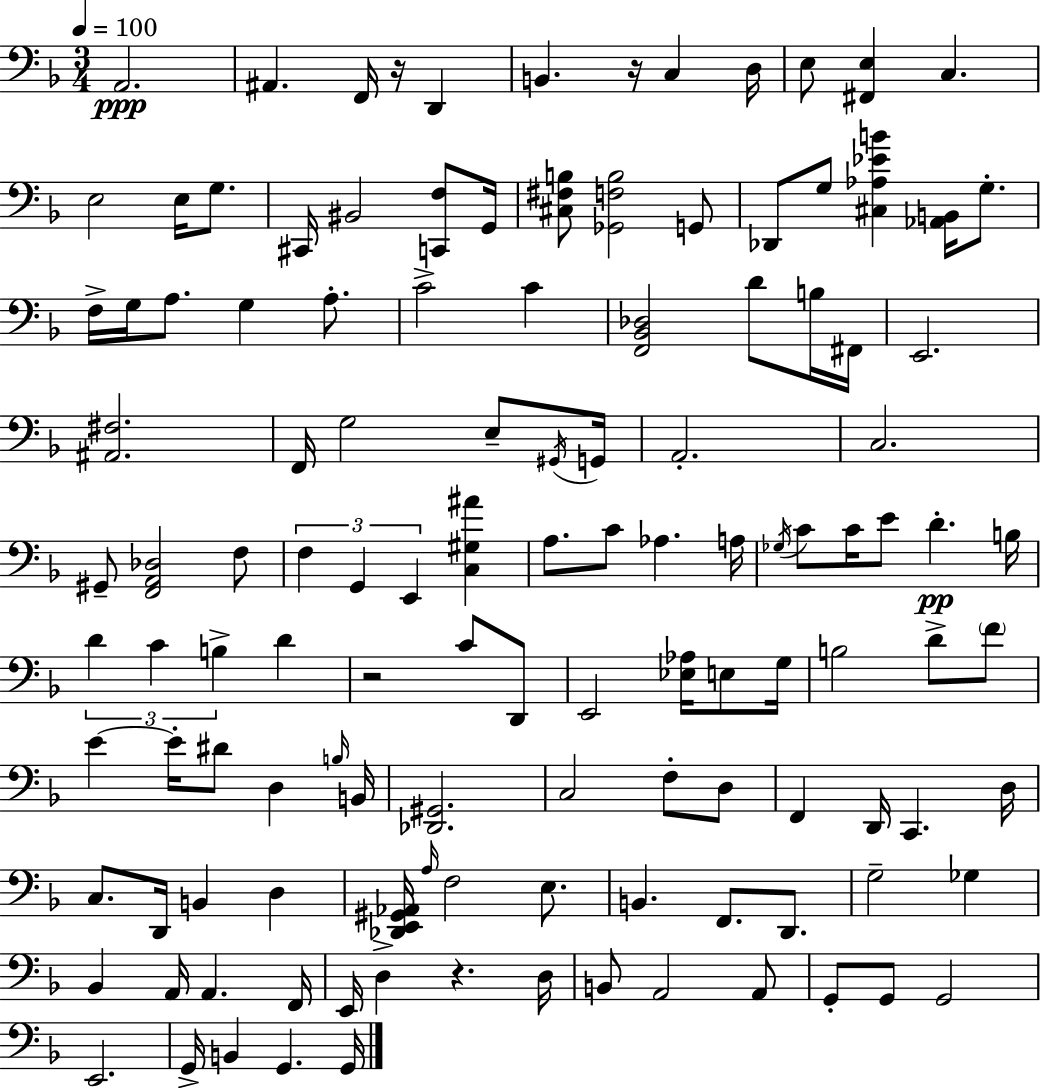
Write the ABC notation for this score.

X:1
T:
M:3/4
L:1/8
Q:1/4=100
K:Dm clef=bass
!ppp!A,,6 | ^A,,3 F,,/2 z/2 D,,2 | =B,,3 z/2 C,2 D,/2 | E, [^F,,E,]2 C,3 |
E,4 E,/2 G,3/2 | ^C,,/2 ^B,,4 [=C,,F,] G,,/2 | [^C,^F,=B,] [_G,,=F,=B,]4 =G,, | _D,, G, [^C,_A,_E=B]2 [_A,,=B,,]/2 .G,3/2 |
!accent!F,/2 G,/2 A,3/2 G,2 .A,3/2 | !accent!C4 C2 | [F,,B,,_D,]4 =D =B,/2 ^F,,/2 | E,,6 |
[^A,,^F,]6 | F,,/2 G,4 !tenuto!E, {/^G,,/2} =G,,/2 | .A,,6 | C,6 |
!tenuto!^G,, [F,,A,,_D,]4 F, | (3F,2 G,,2 E,,2 [C,^G,^A]2 | A,3/2 C _A,3 =A,/2 | {/_G,/2} C C/2 E !pp!.D3 =B,/2 |
(3D2 C2 !accent!=B,2 D2 | z4 C D,, | E,,4 [_E,_A,]/2 =E, G,/2 | =B,4 !accent!D F |
E2- .E/2 ^D =D,2 {=B,/2} =B,,/2 | [_D,,^G,,]6 | C,4 .F, D, | F,,2 D,,/2 C,,3 D,/2 |
C,3/2 D,,/2 =B,,2 D,2 | [_D,,E,,^G,,_A,,]/2 {=A,/2} F,4 E,3/2 | =B,,3 F,,3/2 D,,3/2 | !tenuto!G,4 _G,2 |
B,,2 A,,/2 A,,3 F,,/2 | E,,/2 !accent!D,2 z3 D,/2 | =B,, A,,4 A,, | .G,, G,, G,,4 |
E,,6 | !accent!G,,/2 =B,,2 G,,3 G,,/2 |]